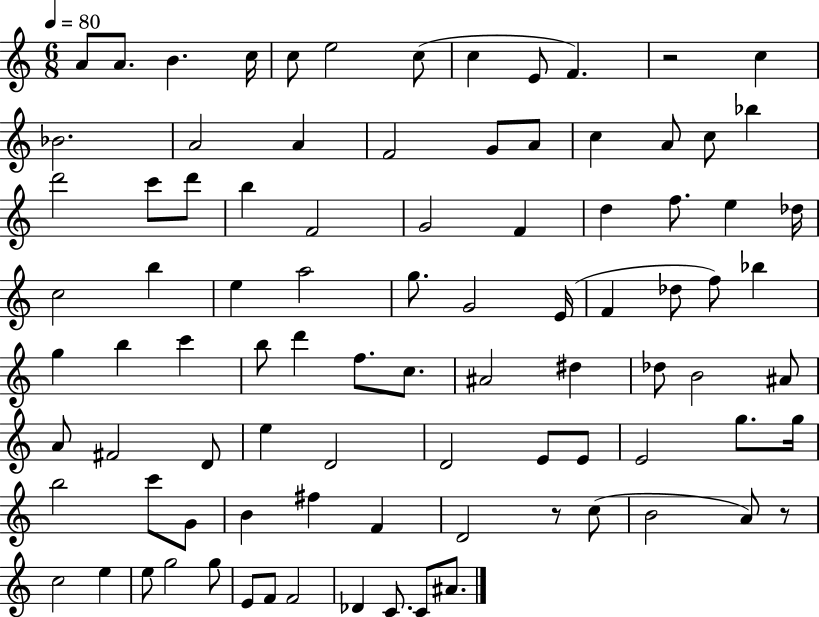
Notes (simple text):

A4/e A4/e. B4/q. C5/s C5/e E5/h C5/e C5/q E4/e F4/q. R/h C5/q Bb4/h. A4/h A4/q F4/h G4/e A4/e C5/q A4/e C5/e Bb5/q D6/h C6/e D6/e B5/q F4/h G4/h F4/q D5/q F5/e. E5/q Db5/s C5/h B5/q E5/q A5/h G5/e. G4/h E4/s F4/q Db5/e F5/e Bb5/q G5/q B5/q C6/q B5/e D6/q F5/e. C5/e. A#4/h D#5/q Db5/e B4/h A#4/e A4/e F#4/h D4/e E5/q D4/h D4/h E4/e E4/e E4/h G5/e. G5/s B5/h C6/e G4/e B4/q F#5/q F4/q D4/h R/e C5/e B4/h A4/e R/e C5/h E5/q E5/e G5/h G5/e E4/e F4/e F4/h Db4/q C4/e. C4/e A#4/e.